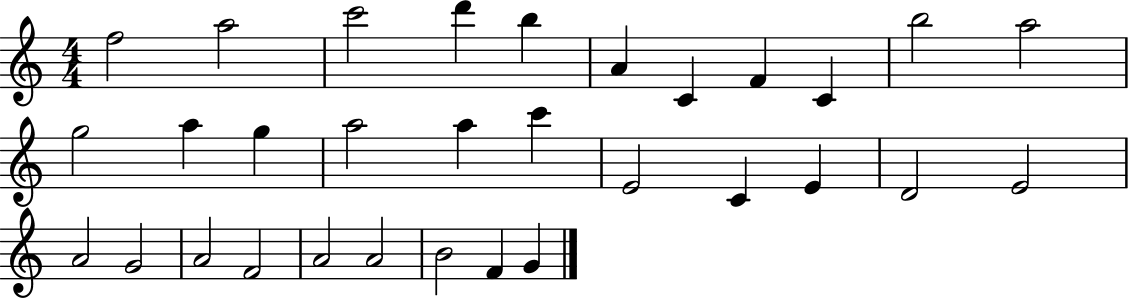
F5/h A5/h C6/h D6/q B5/q A4/q C4/q F4/q C4/q B5/h A5/h G5/h A5/q G5/q A5/h A5/q C6/q E4/h C4/q E4/q D4/h E4/h A4/h G4/h A4/h F4/h A4/h A4/h B4/h F4/q G4/q